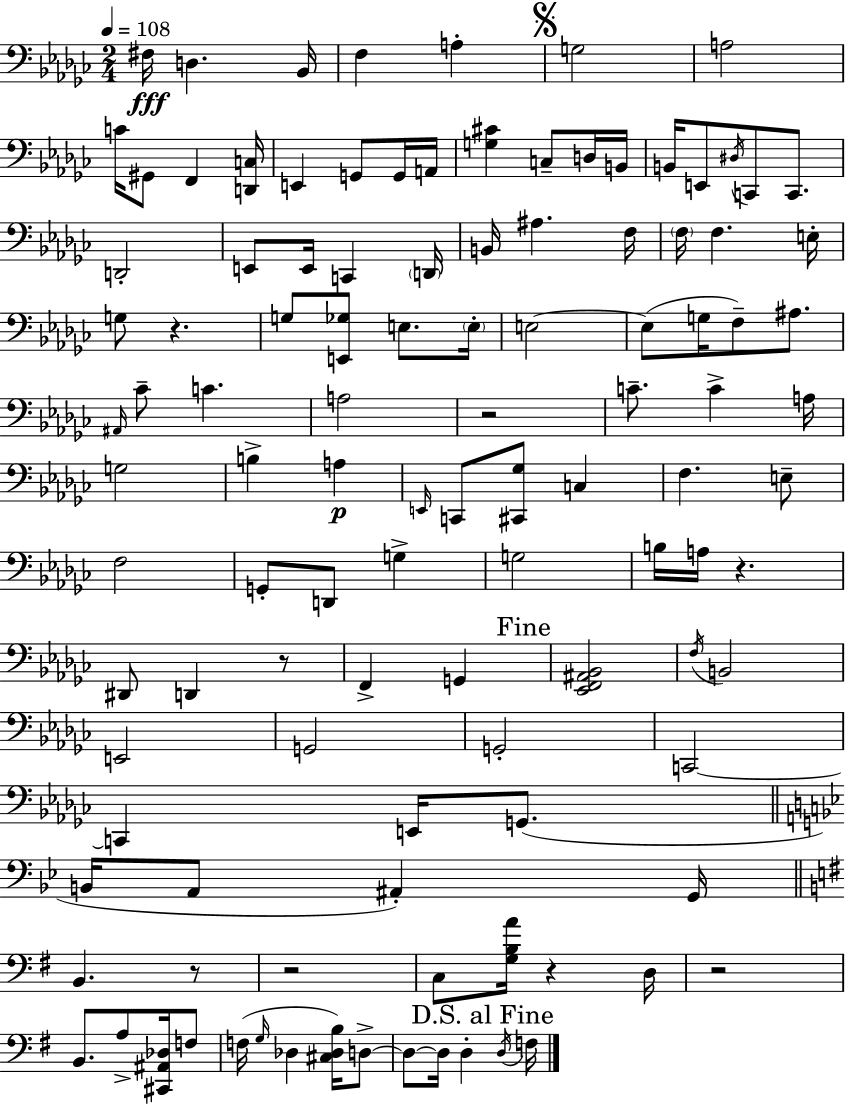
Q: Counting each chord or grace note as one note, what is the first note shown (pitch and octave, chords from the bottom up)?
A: F#3